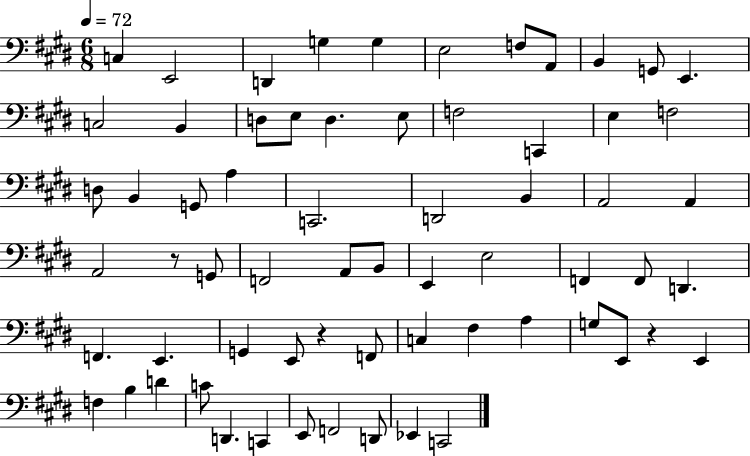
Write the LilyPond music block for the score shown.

{
  \clef bass
  \numericTimeSignature
  \time 6/8
  \key e \major
  \tempo 4 = 72
  c4 e,2 | d,4 g4 g4 | e2 f8 a,8 | b,4 g,8 e,4. | \break c2 b,4 | d8 e8 d4. e8 | f2 c,4 | e4 f2 | \break d8 b,4 g,8 a4 | c,2. | d,2 b,4 | a,2 a,4 | \break a,2 r8 g,8 | f,2 a,8 b,8 | e,4 e2 | f,4 f,8 d,4. | \break f,4. e,4. | g,4 e,8 r4 f,8 | c4 fis4 a4 | g8 e,8 r4 e,4 | \break f4 b4 d'4 | c'8 d,4. c,4 | e,8 f,2 d,8 | ees,4 c,2 | \break \bar "|."
}